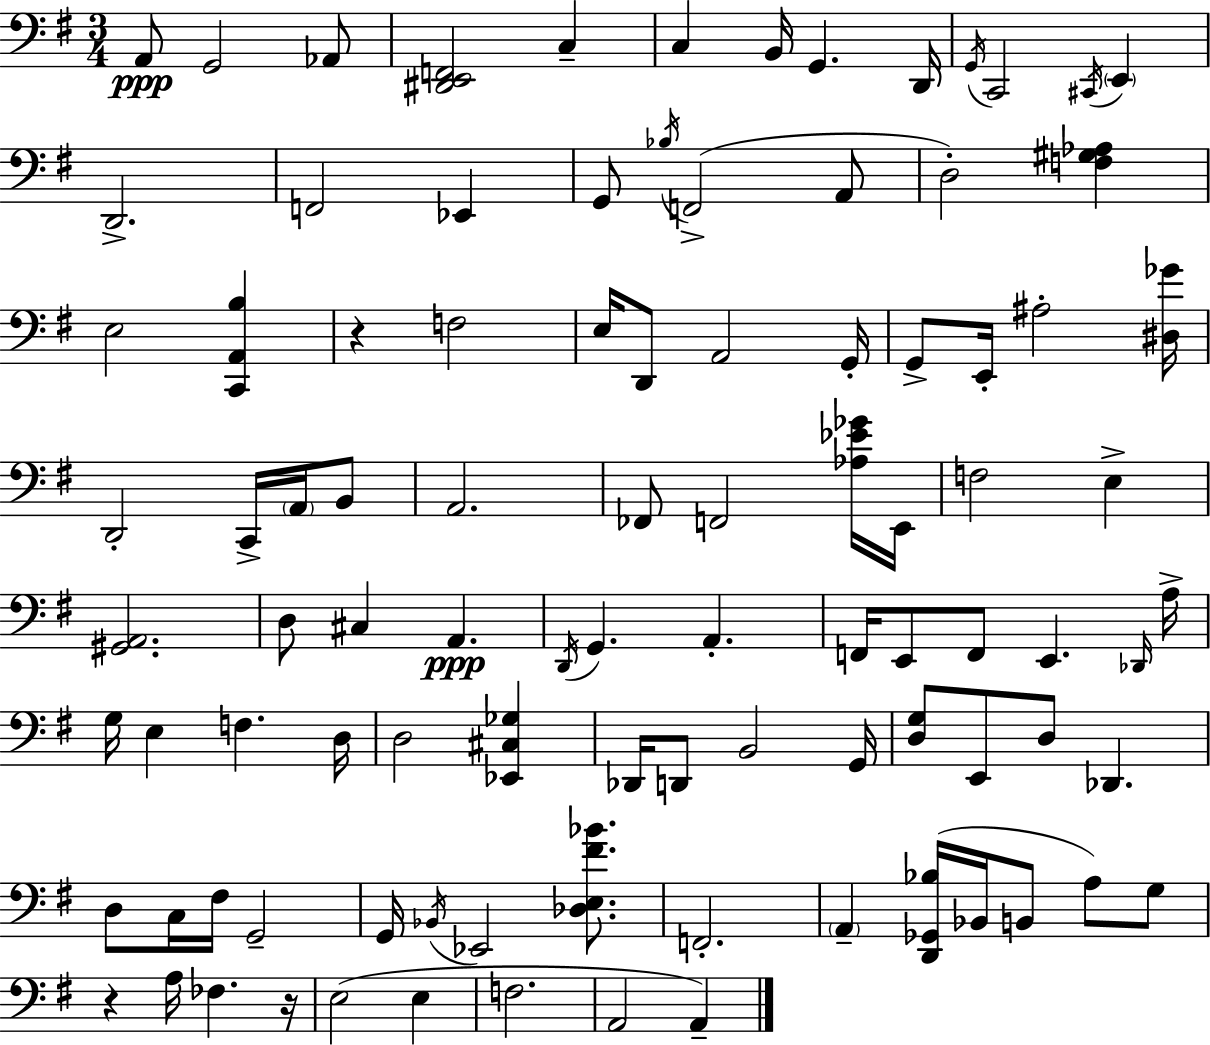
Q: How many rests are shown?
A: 3